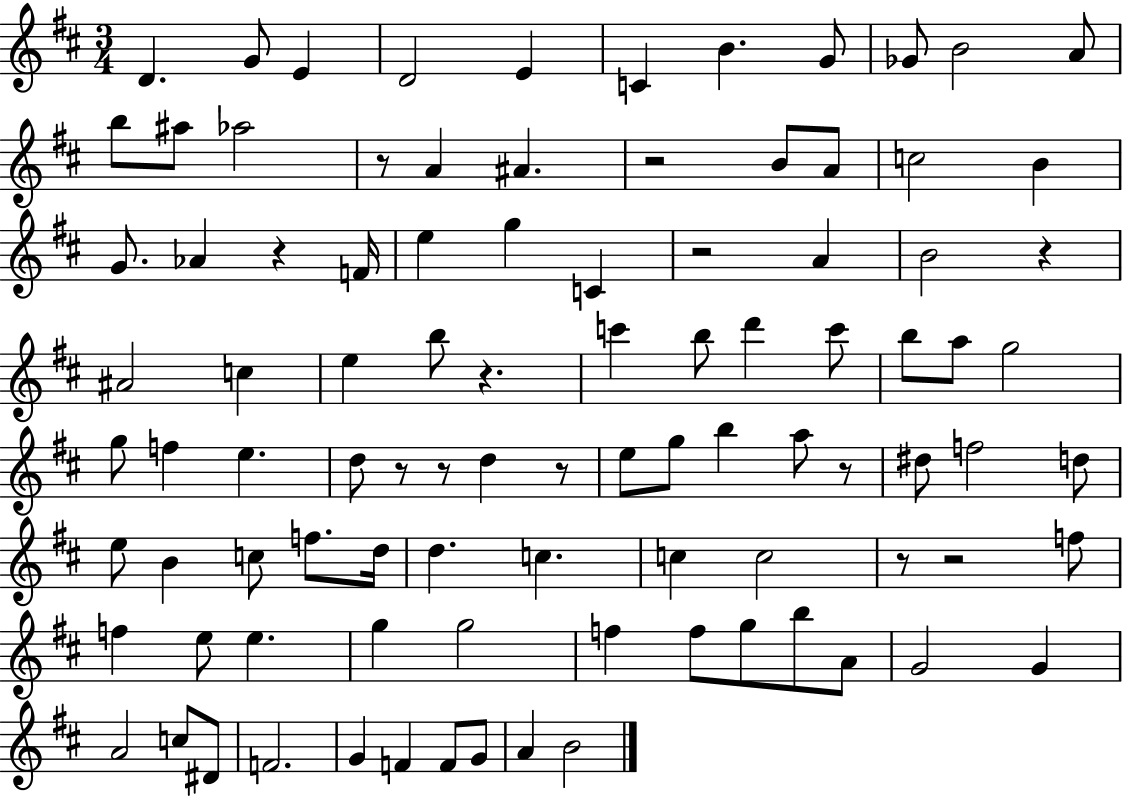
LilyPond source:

{
  \clef treble
  \numericTimeSignature
  \time 3/4
  \key d \major
  d'4. g'8 e'4 | d'2 e'4 | c'4 b'4. g'8 | ges'8 b'2 a'8 | \break b''8 ais''8 aes''2 | r8 a'4 ais'4. | r2 b'8 a'8 | c''2 b'4 | \break g'8. aes'4 r4 f'16 | e''4 g''4 c'4 | r2 a'4 | b'2 r4 | \break ais'2 c''4 | e''4 b''8 r4. | c'''4 b''8 d'''4 c'''8 | b''8 a''8 g''2 | \break g''8 f''4 e''4. | d''8 r8 r8 d''4 r8 | e''8 g''8 b''4 a''8 r8 | dis''8 f''2 d''8 | \break e''8 b'4 c''8 f''8. d''16 | d''4. c''4. | c''4 c''2 | r8 r2 f''8 | \break f''4 e''8 e''4. | g''4 g''2 | f''4 f''8 g''8 b''8 a'8 | g'2 g'4 | \break a'2 c''8 dis'8 | f'2. | g'4 f'4 f'8 g'8 | a'4 b'2 | \break \bar "|."
}